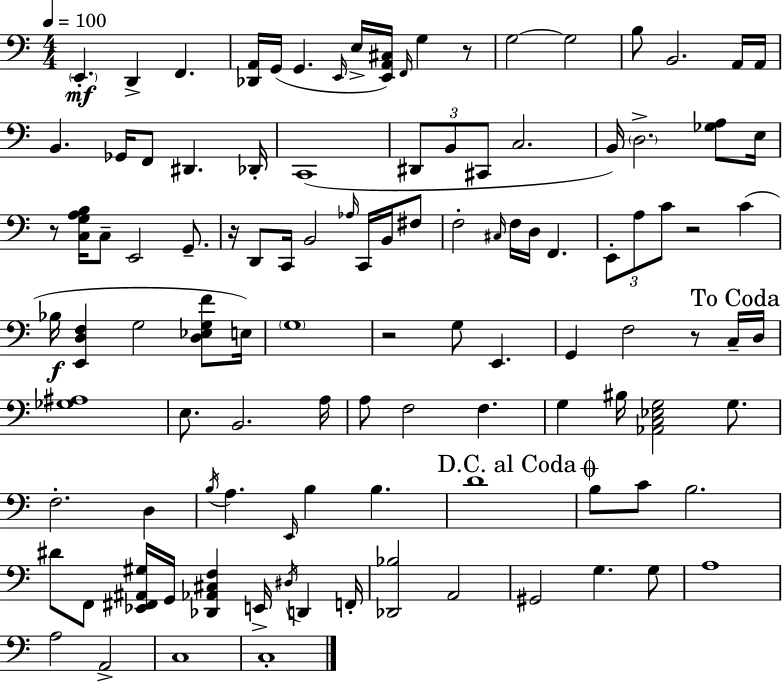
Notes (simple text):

E2/q. D2/q F2/q. [Db2,A2]/s G2/s G2/q. {E2/s} E3/s [E2,A2,C#3]/s {F2/s} G3/q R/e G3/h G3/h B3/e B2/h. A2/s A2/s B2/q. Gb2/s F2/e D#2/q. Db2/s C2/w 3(D#2/e B2/e C#2/e) C3/h. B2/s D3/h. [Gb3,A3]/e E3/s R/e [C3,G3,A3,B3]/s C3/e E2/h G2/e. R/s D2/e C2/s B2/h {Ab3/s} C2/s B2/s F#3/e F3/h {C#3/s} F3/s D3/s F2/q. 3(E2/e A3/e C4/e) R/h C4/q Bb3/s [E2,D3,F3]/q G3/h [D3,Eb3,G3,F4]/e E3/s G3/w R/h G3/e E2/q. G2/q F3/h R/e C3/s D3/s [Gb3,A#3]/w E3/e. B2/h. A3/s A3/e F3/h F3/q. G3/q B#3/s [Ab2,C3,Eb3,G3]/h G3/e. F3/h. D3/q {B3/s} A3/q. {E2/s} B3/q B3/q. D4/w B3/e C4/e B3/h. D#4/e F2/e [Eb2,F#2,A#2,G#3]/s G2/s [Db2,Ab2,C#3,F3]/q E2/s {D#3/s} D2/q F2/s [Db2,Bb3]/h A2/h G#2/h G3/q. G3/e A3/w A3/h A2/h C3/w C3/w